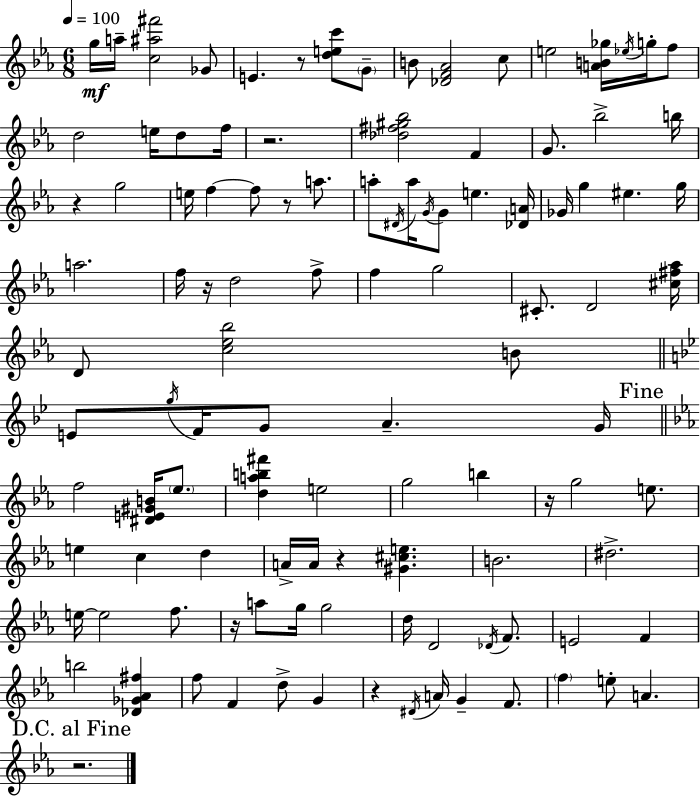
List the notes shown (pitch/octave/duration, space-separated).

G5/s A5/s [C5,A#5,F#6]/h Gb4/e E4/q. R/e [D5,E5,C6]/e G4/e B4/e [Db4,F4,Ab4]/h C5/e E5/h [A4,B4,Gb5]/s {Eb5/s} G5/s F5/e D5/h E5/s D5/e F5/s R/h. [Db5,F#5,G#5,Bb5]/h F4/q G4/e. Bb5/h B5/s R/q G5/h E5/s F5/q F5/e R/e A5/e. A5/e {D#4/s} A5/s {G4/s} G4/e E5/q. [Db4,A4]/s Gb4/s G5/q E#5/q. G5/s A5/h. F5/s R/s D5/h F5/e F5/q G5/h C#4/e. D4/h [C#5,F#5,Ab5]/s D4/e [C5,Eb5,Bb5]/h B4/e E4/e {G5/s} F4/s G4/e A4/q. G4/s F5/h [D#4,E4,G#4,B4]/s Eb5/e. [D5,A5,B5,F#6]/q E5/h G5/h B5/q R/s G5/h E5/e. E5/q C5/q D5/q A4/s A4/s R/q [G#4,C#5,E5]/q. B4/h. D#5/h. E5/s E5/h F5/e. R/s A5/e G5/s G5/h D5/s D4/h {Db4/s} F4/e. E4/h F4/q B5/h [Db4,Gb4,Ab4,F#5]/q F5/e F4/q D5/e G4/q R/q {D#4/s} A4/s G4/q F4/e. F5/q E5/e A4/q. R/h.